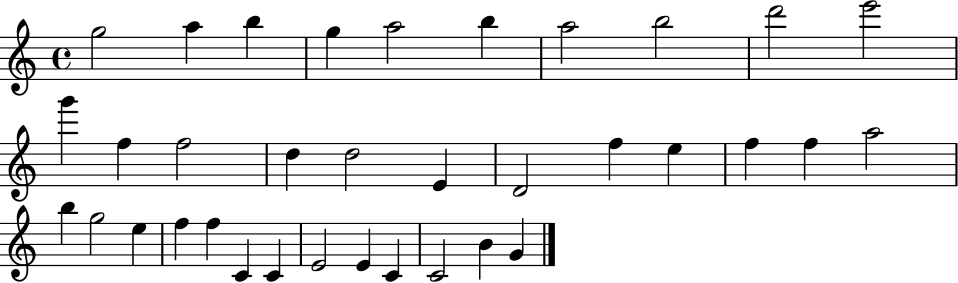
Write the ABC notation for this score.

X:1
T:
M:C
L:1/8
K:C
g4 a2 b2 | g2 a4 b2 | a4 b4 | d'4 e'4 |
g'2 f2 f4 | d2 d4 E2 | D4 f2 e2 | f2 f2 a4 |
b2 g4 e2 | f2 f2 C2 C2 | E4 E2 C2 | C4 B2 G2 |]